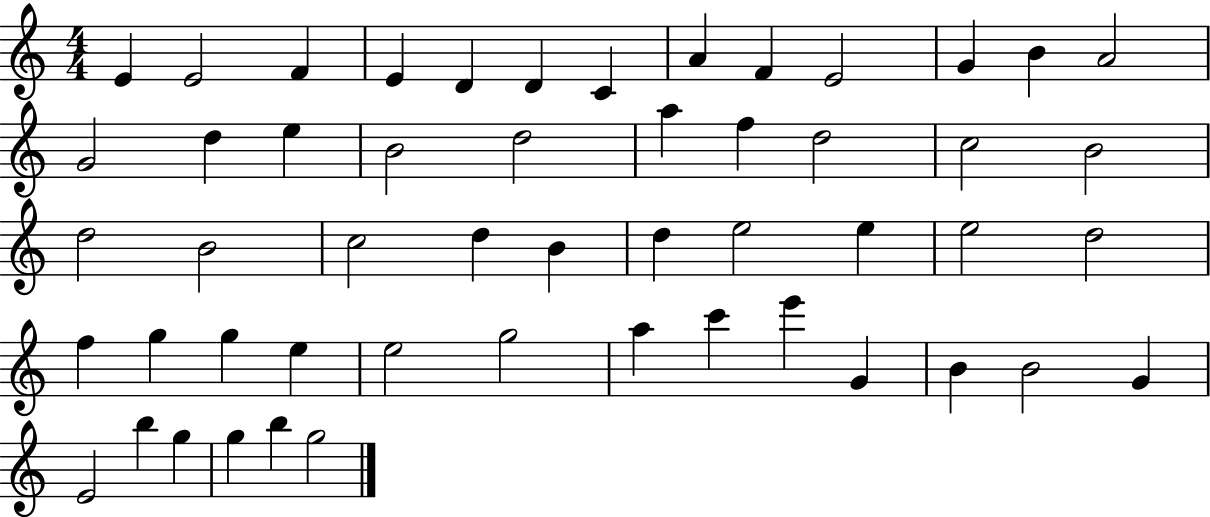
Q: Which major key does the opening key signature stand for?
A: C major